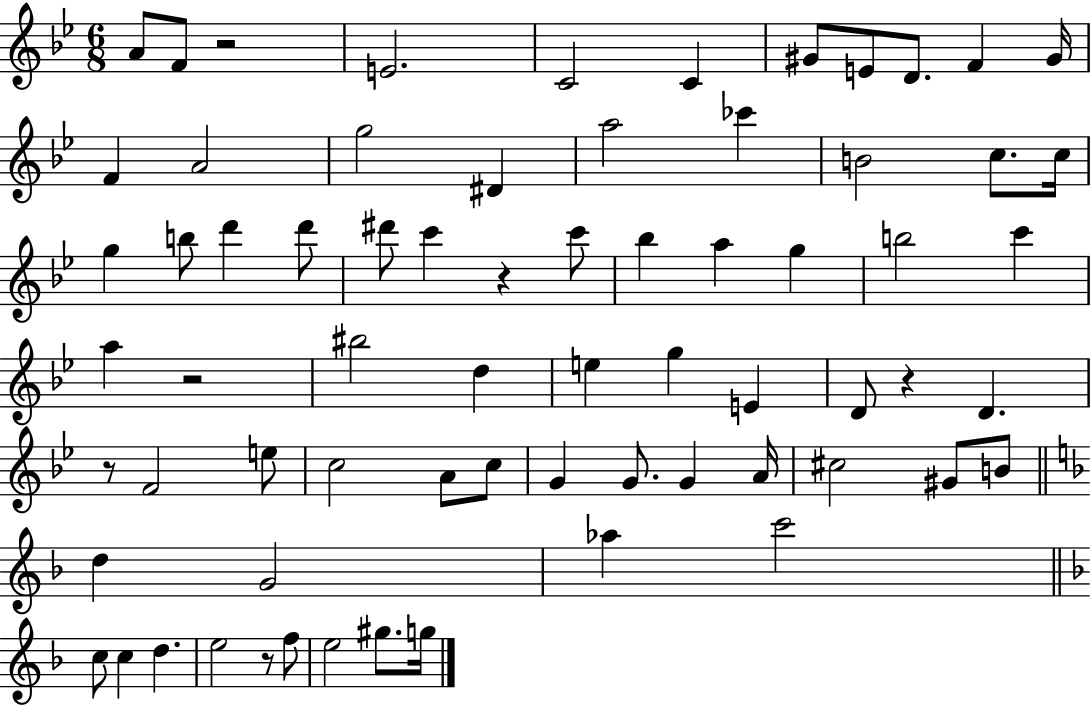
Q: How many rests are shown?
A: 6